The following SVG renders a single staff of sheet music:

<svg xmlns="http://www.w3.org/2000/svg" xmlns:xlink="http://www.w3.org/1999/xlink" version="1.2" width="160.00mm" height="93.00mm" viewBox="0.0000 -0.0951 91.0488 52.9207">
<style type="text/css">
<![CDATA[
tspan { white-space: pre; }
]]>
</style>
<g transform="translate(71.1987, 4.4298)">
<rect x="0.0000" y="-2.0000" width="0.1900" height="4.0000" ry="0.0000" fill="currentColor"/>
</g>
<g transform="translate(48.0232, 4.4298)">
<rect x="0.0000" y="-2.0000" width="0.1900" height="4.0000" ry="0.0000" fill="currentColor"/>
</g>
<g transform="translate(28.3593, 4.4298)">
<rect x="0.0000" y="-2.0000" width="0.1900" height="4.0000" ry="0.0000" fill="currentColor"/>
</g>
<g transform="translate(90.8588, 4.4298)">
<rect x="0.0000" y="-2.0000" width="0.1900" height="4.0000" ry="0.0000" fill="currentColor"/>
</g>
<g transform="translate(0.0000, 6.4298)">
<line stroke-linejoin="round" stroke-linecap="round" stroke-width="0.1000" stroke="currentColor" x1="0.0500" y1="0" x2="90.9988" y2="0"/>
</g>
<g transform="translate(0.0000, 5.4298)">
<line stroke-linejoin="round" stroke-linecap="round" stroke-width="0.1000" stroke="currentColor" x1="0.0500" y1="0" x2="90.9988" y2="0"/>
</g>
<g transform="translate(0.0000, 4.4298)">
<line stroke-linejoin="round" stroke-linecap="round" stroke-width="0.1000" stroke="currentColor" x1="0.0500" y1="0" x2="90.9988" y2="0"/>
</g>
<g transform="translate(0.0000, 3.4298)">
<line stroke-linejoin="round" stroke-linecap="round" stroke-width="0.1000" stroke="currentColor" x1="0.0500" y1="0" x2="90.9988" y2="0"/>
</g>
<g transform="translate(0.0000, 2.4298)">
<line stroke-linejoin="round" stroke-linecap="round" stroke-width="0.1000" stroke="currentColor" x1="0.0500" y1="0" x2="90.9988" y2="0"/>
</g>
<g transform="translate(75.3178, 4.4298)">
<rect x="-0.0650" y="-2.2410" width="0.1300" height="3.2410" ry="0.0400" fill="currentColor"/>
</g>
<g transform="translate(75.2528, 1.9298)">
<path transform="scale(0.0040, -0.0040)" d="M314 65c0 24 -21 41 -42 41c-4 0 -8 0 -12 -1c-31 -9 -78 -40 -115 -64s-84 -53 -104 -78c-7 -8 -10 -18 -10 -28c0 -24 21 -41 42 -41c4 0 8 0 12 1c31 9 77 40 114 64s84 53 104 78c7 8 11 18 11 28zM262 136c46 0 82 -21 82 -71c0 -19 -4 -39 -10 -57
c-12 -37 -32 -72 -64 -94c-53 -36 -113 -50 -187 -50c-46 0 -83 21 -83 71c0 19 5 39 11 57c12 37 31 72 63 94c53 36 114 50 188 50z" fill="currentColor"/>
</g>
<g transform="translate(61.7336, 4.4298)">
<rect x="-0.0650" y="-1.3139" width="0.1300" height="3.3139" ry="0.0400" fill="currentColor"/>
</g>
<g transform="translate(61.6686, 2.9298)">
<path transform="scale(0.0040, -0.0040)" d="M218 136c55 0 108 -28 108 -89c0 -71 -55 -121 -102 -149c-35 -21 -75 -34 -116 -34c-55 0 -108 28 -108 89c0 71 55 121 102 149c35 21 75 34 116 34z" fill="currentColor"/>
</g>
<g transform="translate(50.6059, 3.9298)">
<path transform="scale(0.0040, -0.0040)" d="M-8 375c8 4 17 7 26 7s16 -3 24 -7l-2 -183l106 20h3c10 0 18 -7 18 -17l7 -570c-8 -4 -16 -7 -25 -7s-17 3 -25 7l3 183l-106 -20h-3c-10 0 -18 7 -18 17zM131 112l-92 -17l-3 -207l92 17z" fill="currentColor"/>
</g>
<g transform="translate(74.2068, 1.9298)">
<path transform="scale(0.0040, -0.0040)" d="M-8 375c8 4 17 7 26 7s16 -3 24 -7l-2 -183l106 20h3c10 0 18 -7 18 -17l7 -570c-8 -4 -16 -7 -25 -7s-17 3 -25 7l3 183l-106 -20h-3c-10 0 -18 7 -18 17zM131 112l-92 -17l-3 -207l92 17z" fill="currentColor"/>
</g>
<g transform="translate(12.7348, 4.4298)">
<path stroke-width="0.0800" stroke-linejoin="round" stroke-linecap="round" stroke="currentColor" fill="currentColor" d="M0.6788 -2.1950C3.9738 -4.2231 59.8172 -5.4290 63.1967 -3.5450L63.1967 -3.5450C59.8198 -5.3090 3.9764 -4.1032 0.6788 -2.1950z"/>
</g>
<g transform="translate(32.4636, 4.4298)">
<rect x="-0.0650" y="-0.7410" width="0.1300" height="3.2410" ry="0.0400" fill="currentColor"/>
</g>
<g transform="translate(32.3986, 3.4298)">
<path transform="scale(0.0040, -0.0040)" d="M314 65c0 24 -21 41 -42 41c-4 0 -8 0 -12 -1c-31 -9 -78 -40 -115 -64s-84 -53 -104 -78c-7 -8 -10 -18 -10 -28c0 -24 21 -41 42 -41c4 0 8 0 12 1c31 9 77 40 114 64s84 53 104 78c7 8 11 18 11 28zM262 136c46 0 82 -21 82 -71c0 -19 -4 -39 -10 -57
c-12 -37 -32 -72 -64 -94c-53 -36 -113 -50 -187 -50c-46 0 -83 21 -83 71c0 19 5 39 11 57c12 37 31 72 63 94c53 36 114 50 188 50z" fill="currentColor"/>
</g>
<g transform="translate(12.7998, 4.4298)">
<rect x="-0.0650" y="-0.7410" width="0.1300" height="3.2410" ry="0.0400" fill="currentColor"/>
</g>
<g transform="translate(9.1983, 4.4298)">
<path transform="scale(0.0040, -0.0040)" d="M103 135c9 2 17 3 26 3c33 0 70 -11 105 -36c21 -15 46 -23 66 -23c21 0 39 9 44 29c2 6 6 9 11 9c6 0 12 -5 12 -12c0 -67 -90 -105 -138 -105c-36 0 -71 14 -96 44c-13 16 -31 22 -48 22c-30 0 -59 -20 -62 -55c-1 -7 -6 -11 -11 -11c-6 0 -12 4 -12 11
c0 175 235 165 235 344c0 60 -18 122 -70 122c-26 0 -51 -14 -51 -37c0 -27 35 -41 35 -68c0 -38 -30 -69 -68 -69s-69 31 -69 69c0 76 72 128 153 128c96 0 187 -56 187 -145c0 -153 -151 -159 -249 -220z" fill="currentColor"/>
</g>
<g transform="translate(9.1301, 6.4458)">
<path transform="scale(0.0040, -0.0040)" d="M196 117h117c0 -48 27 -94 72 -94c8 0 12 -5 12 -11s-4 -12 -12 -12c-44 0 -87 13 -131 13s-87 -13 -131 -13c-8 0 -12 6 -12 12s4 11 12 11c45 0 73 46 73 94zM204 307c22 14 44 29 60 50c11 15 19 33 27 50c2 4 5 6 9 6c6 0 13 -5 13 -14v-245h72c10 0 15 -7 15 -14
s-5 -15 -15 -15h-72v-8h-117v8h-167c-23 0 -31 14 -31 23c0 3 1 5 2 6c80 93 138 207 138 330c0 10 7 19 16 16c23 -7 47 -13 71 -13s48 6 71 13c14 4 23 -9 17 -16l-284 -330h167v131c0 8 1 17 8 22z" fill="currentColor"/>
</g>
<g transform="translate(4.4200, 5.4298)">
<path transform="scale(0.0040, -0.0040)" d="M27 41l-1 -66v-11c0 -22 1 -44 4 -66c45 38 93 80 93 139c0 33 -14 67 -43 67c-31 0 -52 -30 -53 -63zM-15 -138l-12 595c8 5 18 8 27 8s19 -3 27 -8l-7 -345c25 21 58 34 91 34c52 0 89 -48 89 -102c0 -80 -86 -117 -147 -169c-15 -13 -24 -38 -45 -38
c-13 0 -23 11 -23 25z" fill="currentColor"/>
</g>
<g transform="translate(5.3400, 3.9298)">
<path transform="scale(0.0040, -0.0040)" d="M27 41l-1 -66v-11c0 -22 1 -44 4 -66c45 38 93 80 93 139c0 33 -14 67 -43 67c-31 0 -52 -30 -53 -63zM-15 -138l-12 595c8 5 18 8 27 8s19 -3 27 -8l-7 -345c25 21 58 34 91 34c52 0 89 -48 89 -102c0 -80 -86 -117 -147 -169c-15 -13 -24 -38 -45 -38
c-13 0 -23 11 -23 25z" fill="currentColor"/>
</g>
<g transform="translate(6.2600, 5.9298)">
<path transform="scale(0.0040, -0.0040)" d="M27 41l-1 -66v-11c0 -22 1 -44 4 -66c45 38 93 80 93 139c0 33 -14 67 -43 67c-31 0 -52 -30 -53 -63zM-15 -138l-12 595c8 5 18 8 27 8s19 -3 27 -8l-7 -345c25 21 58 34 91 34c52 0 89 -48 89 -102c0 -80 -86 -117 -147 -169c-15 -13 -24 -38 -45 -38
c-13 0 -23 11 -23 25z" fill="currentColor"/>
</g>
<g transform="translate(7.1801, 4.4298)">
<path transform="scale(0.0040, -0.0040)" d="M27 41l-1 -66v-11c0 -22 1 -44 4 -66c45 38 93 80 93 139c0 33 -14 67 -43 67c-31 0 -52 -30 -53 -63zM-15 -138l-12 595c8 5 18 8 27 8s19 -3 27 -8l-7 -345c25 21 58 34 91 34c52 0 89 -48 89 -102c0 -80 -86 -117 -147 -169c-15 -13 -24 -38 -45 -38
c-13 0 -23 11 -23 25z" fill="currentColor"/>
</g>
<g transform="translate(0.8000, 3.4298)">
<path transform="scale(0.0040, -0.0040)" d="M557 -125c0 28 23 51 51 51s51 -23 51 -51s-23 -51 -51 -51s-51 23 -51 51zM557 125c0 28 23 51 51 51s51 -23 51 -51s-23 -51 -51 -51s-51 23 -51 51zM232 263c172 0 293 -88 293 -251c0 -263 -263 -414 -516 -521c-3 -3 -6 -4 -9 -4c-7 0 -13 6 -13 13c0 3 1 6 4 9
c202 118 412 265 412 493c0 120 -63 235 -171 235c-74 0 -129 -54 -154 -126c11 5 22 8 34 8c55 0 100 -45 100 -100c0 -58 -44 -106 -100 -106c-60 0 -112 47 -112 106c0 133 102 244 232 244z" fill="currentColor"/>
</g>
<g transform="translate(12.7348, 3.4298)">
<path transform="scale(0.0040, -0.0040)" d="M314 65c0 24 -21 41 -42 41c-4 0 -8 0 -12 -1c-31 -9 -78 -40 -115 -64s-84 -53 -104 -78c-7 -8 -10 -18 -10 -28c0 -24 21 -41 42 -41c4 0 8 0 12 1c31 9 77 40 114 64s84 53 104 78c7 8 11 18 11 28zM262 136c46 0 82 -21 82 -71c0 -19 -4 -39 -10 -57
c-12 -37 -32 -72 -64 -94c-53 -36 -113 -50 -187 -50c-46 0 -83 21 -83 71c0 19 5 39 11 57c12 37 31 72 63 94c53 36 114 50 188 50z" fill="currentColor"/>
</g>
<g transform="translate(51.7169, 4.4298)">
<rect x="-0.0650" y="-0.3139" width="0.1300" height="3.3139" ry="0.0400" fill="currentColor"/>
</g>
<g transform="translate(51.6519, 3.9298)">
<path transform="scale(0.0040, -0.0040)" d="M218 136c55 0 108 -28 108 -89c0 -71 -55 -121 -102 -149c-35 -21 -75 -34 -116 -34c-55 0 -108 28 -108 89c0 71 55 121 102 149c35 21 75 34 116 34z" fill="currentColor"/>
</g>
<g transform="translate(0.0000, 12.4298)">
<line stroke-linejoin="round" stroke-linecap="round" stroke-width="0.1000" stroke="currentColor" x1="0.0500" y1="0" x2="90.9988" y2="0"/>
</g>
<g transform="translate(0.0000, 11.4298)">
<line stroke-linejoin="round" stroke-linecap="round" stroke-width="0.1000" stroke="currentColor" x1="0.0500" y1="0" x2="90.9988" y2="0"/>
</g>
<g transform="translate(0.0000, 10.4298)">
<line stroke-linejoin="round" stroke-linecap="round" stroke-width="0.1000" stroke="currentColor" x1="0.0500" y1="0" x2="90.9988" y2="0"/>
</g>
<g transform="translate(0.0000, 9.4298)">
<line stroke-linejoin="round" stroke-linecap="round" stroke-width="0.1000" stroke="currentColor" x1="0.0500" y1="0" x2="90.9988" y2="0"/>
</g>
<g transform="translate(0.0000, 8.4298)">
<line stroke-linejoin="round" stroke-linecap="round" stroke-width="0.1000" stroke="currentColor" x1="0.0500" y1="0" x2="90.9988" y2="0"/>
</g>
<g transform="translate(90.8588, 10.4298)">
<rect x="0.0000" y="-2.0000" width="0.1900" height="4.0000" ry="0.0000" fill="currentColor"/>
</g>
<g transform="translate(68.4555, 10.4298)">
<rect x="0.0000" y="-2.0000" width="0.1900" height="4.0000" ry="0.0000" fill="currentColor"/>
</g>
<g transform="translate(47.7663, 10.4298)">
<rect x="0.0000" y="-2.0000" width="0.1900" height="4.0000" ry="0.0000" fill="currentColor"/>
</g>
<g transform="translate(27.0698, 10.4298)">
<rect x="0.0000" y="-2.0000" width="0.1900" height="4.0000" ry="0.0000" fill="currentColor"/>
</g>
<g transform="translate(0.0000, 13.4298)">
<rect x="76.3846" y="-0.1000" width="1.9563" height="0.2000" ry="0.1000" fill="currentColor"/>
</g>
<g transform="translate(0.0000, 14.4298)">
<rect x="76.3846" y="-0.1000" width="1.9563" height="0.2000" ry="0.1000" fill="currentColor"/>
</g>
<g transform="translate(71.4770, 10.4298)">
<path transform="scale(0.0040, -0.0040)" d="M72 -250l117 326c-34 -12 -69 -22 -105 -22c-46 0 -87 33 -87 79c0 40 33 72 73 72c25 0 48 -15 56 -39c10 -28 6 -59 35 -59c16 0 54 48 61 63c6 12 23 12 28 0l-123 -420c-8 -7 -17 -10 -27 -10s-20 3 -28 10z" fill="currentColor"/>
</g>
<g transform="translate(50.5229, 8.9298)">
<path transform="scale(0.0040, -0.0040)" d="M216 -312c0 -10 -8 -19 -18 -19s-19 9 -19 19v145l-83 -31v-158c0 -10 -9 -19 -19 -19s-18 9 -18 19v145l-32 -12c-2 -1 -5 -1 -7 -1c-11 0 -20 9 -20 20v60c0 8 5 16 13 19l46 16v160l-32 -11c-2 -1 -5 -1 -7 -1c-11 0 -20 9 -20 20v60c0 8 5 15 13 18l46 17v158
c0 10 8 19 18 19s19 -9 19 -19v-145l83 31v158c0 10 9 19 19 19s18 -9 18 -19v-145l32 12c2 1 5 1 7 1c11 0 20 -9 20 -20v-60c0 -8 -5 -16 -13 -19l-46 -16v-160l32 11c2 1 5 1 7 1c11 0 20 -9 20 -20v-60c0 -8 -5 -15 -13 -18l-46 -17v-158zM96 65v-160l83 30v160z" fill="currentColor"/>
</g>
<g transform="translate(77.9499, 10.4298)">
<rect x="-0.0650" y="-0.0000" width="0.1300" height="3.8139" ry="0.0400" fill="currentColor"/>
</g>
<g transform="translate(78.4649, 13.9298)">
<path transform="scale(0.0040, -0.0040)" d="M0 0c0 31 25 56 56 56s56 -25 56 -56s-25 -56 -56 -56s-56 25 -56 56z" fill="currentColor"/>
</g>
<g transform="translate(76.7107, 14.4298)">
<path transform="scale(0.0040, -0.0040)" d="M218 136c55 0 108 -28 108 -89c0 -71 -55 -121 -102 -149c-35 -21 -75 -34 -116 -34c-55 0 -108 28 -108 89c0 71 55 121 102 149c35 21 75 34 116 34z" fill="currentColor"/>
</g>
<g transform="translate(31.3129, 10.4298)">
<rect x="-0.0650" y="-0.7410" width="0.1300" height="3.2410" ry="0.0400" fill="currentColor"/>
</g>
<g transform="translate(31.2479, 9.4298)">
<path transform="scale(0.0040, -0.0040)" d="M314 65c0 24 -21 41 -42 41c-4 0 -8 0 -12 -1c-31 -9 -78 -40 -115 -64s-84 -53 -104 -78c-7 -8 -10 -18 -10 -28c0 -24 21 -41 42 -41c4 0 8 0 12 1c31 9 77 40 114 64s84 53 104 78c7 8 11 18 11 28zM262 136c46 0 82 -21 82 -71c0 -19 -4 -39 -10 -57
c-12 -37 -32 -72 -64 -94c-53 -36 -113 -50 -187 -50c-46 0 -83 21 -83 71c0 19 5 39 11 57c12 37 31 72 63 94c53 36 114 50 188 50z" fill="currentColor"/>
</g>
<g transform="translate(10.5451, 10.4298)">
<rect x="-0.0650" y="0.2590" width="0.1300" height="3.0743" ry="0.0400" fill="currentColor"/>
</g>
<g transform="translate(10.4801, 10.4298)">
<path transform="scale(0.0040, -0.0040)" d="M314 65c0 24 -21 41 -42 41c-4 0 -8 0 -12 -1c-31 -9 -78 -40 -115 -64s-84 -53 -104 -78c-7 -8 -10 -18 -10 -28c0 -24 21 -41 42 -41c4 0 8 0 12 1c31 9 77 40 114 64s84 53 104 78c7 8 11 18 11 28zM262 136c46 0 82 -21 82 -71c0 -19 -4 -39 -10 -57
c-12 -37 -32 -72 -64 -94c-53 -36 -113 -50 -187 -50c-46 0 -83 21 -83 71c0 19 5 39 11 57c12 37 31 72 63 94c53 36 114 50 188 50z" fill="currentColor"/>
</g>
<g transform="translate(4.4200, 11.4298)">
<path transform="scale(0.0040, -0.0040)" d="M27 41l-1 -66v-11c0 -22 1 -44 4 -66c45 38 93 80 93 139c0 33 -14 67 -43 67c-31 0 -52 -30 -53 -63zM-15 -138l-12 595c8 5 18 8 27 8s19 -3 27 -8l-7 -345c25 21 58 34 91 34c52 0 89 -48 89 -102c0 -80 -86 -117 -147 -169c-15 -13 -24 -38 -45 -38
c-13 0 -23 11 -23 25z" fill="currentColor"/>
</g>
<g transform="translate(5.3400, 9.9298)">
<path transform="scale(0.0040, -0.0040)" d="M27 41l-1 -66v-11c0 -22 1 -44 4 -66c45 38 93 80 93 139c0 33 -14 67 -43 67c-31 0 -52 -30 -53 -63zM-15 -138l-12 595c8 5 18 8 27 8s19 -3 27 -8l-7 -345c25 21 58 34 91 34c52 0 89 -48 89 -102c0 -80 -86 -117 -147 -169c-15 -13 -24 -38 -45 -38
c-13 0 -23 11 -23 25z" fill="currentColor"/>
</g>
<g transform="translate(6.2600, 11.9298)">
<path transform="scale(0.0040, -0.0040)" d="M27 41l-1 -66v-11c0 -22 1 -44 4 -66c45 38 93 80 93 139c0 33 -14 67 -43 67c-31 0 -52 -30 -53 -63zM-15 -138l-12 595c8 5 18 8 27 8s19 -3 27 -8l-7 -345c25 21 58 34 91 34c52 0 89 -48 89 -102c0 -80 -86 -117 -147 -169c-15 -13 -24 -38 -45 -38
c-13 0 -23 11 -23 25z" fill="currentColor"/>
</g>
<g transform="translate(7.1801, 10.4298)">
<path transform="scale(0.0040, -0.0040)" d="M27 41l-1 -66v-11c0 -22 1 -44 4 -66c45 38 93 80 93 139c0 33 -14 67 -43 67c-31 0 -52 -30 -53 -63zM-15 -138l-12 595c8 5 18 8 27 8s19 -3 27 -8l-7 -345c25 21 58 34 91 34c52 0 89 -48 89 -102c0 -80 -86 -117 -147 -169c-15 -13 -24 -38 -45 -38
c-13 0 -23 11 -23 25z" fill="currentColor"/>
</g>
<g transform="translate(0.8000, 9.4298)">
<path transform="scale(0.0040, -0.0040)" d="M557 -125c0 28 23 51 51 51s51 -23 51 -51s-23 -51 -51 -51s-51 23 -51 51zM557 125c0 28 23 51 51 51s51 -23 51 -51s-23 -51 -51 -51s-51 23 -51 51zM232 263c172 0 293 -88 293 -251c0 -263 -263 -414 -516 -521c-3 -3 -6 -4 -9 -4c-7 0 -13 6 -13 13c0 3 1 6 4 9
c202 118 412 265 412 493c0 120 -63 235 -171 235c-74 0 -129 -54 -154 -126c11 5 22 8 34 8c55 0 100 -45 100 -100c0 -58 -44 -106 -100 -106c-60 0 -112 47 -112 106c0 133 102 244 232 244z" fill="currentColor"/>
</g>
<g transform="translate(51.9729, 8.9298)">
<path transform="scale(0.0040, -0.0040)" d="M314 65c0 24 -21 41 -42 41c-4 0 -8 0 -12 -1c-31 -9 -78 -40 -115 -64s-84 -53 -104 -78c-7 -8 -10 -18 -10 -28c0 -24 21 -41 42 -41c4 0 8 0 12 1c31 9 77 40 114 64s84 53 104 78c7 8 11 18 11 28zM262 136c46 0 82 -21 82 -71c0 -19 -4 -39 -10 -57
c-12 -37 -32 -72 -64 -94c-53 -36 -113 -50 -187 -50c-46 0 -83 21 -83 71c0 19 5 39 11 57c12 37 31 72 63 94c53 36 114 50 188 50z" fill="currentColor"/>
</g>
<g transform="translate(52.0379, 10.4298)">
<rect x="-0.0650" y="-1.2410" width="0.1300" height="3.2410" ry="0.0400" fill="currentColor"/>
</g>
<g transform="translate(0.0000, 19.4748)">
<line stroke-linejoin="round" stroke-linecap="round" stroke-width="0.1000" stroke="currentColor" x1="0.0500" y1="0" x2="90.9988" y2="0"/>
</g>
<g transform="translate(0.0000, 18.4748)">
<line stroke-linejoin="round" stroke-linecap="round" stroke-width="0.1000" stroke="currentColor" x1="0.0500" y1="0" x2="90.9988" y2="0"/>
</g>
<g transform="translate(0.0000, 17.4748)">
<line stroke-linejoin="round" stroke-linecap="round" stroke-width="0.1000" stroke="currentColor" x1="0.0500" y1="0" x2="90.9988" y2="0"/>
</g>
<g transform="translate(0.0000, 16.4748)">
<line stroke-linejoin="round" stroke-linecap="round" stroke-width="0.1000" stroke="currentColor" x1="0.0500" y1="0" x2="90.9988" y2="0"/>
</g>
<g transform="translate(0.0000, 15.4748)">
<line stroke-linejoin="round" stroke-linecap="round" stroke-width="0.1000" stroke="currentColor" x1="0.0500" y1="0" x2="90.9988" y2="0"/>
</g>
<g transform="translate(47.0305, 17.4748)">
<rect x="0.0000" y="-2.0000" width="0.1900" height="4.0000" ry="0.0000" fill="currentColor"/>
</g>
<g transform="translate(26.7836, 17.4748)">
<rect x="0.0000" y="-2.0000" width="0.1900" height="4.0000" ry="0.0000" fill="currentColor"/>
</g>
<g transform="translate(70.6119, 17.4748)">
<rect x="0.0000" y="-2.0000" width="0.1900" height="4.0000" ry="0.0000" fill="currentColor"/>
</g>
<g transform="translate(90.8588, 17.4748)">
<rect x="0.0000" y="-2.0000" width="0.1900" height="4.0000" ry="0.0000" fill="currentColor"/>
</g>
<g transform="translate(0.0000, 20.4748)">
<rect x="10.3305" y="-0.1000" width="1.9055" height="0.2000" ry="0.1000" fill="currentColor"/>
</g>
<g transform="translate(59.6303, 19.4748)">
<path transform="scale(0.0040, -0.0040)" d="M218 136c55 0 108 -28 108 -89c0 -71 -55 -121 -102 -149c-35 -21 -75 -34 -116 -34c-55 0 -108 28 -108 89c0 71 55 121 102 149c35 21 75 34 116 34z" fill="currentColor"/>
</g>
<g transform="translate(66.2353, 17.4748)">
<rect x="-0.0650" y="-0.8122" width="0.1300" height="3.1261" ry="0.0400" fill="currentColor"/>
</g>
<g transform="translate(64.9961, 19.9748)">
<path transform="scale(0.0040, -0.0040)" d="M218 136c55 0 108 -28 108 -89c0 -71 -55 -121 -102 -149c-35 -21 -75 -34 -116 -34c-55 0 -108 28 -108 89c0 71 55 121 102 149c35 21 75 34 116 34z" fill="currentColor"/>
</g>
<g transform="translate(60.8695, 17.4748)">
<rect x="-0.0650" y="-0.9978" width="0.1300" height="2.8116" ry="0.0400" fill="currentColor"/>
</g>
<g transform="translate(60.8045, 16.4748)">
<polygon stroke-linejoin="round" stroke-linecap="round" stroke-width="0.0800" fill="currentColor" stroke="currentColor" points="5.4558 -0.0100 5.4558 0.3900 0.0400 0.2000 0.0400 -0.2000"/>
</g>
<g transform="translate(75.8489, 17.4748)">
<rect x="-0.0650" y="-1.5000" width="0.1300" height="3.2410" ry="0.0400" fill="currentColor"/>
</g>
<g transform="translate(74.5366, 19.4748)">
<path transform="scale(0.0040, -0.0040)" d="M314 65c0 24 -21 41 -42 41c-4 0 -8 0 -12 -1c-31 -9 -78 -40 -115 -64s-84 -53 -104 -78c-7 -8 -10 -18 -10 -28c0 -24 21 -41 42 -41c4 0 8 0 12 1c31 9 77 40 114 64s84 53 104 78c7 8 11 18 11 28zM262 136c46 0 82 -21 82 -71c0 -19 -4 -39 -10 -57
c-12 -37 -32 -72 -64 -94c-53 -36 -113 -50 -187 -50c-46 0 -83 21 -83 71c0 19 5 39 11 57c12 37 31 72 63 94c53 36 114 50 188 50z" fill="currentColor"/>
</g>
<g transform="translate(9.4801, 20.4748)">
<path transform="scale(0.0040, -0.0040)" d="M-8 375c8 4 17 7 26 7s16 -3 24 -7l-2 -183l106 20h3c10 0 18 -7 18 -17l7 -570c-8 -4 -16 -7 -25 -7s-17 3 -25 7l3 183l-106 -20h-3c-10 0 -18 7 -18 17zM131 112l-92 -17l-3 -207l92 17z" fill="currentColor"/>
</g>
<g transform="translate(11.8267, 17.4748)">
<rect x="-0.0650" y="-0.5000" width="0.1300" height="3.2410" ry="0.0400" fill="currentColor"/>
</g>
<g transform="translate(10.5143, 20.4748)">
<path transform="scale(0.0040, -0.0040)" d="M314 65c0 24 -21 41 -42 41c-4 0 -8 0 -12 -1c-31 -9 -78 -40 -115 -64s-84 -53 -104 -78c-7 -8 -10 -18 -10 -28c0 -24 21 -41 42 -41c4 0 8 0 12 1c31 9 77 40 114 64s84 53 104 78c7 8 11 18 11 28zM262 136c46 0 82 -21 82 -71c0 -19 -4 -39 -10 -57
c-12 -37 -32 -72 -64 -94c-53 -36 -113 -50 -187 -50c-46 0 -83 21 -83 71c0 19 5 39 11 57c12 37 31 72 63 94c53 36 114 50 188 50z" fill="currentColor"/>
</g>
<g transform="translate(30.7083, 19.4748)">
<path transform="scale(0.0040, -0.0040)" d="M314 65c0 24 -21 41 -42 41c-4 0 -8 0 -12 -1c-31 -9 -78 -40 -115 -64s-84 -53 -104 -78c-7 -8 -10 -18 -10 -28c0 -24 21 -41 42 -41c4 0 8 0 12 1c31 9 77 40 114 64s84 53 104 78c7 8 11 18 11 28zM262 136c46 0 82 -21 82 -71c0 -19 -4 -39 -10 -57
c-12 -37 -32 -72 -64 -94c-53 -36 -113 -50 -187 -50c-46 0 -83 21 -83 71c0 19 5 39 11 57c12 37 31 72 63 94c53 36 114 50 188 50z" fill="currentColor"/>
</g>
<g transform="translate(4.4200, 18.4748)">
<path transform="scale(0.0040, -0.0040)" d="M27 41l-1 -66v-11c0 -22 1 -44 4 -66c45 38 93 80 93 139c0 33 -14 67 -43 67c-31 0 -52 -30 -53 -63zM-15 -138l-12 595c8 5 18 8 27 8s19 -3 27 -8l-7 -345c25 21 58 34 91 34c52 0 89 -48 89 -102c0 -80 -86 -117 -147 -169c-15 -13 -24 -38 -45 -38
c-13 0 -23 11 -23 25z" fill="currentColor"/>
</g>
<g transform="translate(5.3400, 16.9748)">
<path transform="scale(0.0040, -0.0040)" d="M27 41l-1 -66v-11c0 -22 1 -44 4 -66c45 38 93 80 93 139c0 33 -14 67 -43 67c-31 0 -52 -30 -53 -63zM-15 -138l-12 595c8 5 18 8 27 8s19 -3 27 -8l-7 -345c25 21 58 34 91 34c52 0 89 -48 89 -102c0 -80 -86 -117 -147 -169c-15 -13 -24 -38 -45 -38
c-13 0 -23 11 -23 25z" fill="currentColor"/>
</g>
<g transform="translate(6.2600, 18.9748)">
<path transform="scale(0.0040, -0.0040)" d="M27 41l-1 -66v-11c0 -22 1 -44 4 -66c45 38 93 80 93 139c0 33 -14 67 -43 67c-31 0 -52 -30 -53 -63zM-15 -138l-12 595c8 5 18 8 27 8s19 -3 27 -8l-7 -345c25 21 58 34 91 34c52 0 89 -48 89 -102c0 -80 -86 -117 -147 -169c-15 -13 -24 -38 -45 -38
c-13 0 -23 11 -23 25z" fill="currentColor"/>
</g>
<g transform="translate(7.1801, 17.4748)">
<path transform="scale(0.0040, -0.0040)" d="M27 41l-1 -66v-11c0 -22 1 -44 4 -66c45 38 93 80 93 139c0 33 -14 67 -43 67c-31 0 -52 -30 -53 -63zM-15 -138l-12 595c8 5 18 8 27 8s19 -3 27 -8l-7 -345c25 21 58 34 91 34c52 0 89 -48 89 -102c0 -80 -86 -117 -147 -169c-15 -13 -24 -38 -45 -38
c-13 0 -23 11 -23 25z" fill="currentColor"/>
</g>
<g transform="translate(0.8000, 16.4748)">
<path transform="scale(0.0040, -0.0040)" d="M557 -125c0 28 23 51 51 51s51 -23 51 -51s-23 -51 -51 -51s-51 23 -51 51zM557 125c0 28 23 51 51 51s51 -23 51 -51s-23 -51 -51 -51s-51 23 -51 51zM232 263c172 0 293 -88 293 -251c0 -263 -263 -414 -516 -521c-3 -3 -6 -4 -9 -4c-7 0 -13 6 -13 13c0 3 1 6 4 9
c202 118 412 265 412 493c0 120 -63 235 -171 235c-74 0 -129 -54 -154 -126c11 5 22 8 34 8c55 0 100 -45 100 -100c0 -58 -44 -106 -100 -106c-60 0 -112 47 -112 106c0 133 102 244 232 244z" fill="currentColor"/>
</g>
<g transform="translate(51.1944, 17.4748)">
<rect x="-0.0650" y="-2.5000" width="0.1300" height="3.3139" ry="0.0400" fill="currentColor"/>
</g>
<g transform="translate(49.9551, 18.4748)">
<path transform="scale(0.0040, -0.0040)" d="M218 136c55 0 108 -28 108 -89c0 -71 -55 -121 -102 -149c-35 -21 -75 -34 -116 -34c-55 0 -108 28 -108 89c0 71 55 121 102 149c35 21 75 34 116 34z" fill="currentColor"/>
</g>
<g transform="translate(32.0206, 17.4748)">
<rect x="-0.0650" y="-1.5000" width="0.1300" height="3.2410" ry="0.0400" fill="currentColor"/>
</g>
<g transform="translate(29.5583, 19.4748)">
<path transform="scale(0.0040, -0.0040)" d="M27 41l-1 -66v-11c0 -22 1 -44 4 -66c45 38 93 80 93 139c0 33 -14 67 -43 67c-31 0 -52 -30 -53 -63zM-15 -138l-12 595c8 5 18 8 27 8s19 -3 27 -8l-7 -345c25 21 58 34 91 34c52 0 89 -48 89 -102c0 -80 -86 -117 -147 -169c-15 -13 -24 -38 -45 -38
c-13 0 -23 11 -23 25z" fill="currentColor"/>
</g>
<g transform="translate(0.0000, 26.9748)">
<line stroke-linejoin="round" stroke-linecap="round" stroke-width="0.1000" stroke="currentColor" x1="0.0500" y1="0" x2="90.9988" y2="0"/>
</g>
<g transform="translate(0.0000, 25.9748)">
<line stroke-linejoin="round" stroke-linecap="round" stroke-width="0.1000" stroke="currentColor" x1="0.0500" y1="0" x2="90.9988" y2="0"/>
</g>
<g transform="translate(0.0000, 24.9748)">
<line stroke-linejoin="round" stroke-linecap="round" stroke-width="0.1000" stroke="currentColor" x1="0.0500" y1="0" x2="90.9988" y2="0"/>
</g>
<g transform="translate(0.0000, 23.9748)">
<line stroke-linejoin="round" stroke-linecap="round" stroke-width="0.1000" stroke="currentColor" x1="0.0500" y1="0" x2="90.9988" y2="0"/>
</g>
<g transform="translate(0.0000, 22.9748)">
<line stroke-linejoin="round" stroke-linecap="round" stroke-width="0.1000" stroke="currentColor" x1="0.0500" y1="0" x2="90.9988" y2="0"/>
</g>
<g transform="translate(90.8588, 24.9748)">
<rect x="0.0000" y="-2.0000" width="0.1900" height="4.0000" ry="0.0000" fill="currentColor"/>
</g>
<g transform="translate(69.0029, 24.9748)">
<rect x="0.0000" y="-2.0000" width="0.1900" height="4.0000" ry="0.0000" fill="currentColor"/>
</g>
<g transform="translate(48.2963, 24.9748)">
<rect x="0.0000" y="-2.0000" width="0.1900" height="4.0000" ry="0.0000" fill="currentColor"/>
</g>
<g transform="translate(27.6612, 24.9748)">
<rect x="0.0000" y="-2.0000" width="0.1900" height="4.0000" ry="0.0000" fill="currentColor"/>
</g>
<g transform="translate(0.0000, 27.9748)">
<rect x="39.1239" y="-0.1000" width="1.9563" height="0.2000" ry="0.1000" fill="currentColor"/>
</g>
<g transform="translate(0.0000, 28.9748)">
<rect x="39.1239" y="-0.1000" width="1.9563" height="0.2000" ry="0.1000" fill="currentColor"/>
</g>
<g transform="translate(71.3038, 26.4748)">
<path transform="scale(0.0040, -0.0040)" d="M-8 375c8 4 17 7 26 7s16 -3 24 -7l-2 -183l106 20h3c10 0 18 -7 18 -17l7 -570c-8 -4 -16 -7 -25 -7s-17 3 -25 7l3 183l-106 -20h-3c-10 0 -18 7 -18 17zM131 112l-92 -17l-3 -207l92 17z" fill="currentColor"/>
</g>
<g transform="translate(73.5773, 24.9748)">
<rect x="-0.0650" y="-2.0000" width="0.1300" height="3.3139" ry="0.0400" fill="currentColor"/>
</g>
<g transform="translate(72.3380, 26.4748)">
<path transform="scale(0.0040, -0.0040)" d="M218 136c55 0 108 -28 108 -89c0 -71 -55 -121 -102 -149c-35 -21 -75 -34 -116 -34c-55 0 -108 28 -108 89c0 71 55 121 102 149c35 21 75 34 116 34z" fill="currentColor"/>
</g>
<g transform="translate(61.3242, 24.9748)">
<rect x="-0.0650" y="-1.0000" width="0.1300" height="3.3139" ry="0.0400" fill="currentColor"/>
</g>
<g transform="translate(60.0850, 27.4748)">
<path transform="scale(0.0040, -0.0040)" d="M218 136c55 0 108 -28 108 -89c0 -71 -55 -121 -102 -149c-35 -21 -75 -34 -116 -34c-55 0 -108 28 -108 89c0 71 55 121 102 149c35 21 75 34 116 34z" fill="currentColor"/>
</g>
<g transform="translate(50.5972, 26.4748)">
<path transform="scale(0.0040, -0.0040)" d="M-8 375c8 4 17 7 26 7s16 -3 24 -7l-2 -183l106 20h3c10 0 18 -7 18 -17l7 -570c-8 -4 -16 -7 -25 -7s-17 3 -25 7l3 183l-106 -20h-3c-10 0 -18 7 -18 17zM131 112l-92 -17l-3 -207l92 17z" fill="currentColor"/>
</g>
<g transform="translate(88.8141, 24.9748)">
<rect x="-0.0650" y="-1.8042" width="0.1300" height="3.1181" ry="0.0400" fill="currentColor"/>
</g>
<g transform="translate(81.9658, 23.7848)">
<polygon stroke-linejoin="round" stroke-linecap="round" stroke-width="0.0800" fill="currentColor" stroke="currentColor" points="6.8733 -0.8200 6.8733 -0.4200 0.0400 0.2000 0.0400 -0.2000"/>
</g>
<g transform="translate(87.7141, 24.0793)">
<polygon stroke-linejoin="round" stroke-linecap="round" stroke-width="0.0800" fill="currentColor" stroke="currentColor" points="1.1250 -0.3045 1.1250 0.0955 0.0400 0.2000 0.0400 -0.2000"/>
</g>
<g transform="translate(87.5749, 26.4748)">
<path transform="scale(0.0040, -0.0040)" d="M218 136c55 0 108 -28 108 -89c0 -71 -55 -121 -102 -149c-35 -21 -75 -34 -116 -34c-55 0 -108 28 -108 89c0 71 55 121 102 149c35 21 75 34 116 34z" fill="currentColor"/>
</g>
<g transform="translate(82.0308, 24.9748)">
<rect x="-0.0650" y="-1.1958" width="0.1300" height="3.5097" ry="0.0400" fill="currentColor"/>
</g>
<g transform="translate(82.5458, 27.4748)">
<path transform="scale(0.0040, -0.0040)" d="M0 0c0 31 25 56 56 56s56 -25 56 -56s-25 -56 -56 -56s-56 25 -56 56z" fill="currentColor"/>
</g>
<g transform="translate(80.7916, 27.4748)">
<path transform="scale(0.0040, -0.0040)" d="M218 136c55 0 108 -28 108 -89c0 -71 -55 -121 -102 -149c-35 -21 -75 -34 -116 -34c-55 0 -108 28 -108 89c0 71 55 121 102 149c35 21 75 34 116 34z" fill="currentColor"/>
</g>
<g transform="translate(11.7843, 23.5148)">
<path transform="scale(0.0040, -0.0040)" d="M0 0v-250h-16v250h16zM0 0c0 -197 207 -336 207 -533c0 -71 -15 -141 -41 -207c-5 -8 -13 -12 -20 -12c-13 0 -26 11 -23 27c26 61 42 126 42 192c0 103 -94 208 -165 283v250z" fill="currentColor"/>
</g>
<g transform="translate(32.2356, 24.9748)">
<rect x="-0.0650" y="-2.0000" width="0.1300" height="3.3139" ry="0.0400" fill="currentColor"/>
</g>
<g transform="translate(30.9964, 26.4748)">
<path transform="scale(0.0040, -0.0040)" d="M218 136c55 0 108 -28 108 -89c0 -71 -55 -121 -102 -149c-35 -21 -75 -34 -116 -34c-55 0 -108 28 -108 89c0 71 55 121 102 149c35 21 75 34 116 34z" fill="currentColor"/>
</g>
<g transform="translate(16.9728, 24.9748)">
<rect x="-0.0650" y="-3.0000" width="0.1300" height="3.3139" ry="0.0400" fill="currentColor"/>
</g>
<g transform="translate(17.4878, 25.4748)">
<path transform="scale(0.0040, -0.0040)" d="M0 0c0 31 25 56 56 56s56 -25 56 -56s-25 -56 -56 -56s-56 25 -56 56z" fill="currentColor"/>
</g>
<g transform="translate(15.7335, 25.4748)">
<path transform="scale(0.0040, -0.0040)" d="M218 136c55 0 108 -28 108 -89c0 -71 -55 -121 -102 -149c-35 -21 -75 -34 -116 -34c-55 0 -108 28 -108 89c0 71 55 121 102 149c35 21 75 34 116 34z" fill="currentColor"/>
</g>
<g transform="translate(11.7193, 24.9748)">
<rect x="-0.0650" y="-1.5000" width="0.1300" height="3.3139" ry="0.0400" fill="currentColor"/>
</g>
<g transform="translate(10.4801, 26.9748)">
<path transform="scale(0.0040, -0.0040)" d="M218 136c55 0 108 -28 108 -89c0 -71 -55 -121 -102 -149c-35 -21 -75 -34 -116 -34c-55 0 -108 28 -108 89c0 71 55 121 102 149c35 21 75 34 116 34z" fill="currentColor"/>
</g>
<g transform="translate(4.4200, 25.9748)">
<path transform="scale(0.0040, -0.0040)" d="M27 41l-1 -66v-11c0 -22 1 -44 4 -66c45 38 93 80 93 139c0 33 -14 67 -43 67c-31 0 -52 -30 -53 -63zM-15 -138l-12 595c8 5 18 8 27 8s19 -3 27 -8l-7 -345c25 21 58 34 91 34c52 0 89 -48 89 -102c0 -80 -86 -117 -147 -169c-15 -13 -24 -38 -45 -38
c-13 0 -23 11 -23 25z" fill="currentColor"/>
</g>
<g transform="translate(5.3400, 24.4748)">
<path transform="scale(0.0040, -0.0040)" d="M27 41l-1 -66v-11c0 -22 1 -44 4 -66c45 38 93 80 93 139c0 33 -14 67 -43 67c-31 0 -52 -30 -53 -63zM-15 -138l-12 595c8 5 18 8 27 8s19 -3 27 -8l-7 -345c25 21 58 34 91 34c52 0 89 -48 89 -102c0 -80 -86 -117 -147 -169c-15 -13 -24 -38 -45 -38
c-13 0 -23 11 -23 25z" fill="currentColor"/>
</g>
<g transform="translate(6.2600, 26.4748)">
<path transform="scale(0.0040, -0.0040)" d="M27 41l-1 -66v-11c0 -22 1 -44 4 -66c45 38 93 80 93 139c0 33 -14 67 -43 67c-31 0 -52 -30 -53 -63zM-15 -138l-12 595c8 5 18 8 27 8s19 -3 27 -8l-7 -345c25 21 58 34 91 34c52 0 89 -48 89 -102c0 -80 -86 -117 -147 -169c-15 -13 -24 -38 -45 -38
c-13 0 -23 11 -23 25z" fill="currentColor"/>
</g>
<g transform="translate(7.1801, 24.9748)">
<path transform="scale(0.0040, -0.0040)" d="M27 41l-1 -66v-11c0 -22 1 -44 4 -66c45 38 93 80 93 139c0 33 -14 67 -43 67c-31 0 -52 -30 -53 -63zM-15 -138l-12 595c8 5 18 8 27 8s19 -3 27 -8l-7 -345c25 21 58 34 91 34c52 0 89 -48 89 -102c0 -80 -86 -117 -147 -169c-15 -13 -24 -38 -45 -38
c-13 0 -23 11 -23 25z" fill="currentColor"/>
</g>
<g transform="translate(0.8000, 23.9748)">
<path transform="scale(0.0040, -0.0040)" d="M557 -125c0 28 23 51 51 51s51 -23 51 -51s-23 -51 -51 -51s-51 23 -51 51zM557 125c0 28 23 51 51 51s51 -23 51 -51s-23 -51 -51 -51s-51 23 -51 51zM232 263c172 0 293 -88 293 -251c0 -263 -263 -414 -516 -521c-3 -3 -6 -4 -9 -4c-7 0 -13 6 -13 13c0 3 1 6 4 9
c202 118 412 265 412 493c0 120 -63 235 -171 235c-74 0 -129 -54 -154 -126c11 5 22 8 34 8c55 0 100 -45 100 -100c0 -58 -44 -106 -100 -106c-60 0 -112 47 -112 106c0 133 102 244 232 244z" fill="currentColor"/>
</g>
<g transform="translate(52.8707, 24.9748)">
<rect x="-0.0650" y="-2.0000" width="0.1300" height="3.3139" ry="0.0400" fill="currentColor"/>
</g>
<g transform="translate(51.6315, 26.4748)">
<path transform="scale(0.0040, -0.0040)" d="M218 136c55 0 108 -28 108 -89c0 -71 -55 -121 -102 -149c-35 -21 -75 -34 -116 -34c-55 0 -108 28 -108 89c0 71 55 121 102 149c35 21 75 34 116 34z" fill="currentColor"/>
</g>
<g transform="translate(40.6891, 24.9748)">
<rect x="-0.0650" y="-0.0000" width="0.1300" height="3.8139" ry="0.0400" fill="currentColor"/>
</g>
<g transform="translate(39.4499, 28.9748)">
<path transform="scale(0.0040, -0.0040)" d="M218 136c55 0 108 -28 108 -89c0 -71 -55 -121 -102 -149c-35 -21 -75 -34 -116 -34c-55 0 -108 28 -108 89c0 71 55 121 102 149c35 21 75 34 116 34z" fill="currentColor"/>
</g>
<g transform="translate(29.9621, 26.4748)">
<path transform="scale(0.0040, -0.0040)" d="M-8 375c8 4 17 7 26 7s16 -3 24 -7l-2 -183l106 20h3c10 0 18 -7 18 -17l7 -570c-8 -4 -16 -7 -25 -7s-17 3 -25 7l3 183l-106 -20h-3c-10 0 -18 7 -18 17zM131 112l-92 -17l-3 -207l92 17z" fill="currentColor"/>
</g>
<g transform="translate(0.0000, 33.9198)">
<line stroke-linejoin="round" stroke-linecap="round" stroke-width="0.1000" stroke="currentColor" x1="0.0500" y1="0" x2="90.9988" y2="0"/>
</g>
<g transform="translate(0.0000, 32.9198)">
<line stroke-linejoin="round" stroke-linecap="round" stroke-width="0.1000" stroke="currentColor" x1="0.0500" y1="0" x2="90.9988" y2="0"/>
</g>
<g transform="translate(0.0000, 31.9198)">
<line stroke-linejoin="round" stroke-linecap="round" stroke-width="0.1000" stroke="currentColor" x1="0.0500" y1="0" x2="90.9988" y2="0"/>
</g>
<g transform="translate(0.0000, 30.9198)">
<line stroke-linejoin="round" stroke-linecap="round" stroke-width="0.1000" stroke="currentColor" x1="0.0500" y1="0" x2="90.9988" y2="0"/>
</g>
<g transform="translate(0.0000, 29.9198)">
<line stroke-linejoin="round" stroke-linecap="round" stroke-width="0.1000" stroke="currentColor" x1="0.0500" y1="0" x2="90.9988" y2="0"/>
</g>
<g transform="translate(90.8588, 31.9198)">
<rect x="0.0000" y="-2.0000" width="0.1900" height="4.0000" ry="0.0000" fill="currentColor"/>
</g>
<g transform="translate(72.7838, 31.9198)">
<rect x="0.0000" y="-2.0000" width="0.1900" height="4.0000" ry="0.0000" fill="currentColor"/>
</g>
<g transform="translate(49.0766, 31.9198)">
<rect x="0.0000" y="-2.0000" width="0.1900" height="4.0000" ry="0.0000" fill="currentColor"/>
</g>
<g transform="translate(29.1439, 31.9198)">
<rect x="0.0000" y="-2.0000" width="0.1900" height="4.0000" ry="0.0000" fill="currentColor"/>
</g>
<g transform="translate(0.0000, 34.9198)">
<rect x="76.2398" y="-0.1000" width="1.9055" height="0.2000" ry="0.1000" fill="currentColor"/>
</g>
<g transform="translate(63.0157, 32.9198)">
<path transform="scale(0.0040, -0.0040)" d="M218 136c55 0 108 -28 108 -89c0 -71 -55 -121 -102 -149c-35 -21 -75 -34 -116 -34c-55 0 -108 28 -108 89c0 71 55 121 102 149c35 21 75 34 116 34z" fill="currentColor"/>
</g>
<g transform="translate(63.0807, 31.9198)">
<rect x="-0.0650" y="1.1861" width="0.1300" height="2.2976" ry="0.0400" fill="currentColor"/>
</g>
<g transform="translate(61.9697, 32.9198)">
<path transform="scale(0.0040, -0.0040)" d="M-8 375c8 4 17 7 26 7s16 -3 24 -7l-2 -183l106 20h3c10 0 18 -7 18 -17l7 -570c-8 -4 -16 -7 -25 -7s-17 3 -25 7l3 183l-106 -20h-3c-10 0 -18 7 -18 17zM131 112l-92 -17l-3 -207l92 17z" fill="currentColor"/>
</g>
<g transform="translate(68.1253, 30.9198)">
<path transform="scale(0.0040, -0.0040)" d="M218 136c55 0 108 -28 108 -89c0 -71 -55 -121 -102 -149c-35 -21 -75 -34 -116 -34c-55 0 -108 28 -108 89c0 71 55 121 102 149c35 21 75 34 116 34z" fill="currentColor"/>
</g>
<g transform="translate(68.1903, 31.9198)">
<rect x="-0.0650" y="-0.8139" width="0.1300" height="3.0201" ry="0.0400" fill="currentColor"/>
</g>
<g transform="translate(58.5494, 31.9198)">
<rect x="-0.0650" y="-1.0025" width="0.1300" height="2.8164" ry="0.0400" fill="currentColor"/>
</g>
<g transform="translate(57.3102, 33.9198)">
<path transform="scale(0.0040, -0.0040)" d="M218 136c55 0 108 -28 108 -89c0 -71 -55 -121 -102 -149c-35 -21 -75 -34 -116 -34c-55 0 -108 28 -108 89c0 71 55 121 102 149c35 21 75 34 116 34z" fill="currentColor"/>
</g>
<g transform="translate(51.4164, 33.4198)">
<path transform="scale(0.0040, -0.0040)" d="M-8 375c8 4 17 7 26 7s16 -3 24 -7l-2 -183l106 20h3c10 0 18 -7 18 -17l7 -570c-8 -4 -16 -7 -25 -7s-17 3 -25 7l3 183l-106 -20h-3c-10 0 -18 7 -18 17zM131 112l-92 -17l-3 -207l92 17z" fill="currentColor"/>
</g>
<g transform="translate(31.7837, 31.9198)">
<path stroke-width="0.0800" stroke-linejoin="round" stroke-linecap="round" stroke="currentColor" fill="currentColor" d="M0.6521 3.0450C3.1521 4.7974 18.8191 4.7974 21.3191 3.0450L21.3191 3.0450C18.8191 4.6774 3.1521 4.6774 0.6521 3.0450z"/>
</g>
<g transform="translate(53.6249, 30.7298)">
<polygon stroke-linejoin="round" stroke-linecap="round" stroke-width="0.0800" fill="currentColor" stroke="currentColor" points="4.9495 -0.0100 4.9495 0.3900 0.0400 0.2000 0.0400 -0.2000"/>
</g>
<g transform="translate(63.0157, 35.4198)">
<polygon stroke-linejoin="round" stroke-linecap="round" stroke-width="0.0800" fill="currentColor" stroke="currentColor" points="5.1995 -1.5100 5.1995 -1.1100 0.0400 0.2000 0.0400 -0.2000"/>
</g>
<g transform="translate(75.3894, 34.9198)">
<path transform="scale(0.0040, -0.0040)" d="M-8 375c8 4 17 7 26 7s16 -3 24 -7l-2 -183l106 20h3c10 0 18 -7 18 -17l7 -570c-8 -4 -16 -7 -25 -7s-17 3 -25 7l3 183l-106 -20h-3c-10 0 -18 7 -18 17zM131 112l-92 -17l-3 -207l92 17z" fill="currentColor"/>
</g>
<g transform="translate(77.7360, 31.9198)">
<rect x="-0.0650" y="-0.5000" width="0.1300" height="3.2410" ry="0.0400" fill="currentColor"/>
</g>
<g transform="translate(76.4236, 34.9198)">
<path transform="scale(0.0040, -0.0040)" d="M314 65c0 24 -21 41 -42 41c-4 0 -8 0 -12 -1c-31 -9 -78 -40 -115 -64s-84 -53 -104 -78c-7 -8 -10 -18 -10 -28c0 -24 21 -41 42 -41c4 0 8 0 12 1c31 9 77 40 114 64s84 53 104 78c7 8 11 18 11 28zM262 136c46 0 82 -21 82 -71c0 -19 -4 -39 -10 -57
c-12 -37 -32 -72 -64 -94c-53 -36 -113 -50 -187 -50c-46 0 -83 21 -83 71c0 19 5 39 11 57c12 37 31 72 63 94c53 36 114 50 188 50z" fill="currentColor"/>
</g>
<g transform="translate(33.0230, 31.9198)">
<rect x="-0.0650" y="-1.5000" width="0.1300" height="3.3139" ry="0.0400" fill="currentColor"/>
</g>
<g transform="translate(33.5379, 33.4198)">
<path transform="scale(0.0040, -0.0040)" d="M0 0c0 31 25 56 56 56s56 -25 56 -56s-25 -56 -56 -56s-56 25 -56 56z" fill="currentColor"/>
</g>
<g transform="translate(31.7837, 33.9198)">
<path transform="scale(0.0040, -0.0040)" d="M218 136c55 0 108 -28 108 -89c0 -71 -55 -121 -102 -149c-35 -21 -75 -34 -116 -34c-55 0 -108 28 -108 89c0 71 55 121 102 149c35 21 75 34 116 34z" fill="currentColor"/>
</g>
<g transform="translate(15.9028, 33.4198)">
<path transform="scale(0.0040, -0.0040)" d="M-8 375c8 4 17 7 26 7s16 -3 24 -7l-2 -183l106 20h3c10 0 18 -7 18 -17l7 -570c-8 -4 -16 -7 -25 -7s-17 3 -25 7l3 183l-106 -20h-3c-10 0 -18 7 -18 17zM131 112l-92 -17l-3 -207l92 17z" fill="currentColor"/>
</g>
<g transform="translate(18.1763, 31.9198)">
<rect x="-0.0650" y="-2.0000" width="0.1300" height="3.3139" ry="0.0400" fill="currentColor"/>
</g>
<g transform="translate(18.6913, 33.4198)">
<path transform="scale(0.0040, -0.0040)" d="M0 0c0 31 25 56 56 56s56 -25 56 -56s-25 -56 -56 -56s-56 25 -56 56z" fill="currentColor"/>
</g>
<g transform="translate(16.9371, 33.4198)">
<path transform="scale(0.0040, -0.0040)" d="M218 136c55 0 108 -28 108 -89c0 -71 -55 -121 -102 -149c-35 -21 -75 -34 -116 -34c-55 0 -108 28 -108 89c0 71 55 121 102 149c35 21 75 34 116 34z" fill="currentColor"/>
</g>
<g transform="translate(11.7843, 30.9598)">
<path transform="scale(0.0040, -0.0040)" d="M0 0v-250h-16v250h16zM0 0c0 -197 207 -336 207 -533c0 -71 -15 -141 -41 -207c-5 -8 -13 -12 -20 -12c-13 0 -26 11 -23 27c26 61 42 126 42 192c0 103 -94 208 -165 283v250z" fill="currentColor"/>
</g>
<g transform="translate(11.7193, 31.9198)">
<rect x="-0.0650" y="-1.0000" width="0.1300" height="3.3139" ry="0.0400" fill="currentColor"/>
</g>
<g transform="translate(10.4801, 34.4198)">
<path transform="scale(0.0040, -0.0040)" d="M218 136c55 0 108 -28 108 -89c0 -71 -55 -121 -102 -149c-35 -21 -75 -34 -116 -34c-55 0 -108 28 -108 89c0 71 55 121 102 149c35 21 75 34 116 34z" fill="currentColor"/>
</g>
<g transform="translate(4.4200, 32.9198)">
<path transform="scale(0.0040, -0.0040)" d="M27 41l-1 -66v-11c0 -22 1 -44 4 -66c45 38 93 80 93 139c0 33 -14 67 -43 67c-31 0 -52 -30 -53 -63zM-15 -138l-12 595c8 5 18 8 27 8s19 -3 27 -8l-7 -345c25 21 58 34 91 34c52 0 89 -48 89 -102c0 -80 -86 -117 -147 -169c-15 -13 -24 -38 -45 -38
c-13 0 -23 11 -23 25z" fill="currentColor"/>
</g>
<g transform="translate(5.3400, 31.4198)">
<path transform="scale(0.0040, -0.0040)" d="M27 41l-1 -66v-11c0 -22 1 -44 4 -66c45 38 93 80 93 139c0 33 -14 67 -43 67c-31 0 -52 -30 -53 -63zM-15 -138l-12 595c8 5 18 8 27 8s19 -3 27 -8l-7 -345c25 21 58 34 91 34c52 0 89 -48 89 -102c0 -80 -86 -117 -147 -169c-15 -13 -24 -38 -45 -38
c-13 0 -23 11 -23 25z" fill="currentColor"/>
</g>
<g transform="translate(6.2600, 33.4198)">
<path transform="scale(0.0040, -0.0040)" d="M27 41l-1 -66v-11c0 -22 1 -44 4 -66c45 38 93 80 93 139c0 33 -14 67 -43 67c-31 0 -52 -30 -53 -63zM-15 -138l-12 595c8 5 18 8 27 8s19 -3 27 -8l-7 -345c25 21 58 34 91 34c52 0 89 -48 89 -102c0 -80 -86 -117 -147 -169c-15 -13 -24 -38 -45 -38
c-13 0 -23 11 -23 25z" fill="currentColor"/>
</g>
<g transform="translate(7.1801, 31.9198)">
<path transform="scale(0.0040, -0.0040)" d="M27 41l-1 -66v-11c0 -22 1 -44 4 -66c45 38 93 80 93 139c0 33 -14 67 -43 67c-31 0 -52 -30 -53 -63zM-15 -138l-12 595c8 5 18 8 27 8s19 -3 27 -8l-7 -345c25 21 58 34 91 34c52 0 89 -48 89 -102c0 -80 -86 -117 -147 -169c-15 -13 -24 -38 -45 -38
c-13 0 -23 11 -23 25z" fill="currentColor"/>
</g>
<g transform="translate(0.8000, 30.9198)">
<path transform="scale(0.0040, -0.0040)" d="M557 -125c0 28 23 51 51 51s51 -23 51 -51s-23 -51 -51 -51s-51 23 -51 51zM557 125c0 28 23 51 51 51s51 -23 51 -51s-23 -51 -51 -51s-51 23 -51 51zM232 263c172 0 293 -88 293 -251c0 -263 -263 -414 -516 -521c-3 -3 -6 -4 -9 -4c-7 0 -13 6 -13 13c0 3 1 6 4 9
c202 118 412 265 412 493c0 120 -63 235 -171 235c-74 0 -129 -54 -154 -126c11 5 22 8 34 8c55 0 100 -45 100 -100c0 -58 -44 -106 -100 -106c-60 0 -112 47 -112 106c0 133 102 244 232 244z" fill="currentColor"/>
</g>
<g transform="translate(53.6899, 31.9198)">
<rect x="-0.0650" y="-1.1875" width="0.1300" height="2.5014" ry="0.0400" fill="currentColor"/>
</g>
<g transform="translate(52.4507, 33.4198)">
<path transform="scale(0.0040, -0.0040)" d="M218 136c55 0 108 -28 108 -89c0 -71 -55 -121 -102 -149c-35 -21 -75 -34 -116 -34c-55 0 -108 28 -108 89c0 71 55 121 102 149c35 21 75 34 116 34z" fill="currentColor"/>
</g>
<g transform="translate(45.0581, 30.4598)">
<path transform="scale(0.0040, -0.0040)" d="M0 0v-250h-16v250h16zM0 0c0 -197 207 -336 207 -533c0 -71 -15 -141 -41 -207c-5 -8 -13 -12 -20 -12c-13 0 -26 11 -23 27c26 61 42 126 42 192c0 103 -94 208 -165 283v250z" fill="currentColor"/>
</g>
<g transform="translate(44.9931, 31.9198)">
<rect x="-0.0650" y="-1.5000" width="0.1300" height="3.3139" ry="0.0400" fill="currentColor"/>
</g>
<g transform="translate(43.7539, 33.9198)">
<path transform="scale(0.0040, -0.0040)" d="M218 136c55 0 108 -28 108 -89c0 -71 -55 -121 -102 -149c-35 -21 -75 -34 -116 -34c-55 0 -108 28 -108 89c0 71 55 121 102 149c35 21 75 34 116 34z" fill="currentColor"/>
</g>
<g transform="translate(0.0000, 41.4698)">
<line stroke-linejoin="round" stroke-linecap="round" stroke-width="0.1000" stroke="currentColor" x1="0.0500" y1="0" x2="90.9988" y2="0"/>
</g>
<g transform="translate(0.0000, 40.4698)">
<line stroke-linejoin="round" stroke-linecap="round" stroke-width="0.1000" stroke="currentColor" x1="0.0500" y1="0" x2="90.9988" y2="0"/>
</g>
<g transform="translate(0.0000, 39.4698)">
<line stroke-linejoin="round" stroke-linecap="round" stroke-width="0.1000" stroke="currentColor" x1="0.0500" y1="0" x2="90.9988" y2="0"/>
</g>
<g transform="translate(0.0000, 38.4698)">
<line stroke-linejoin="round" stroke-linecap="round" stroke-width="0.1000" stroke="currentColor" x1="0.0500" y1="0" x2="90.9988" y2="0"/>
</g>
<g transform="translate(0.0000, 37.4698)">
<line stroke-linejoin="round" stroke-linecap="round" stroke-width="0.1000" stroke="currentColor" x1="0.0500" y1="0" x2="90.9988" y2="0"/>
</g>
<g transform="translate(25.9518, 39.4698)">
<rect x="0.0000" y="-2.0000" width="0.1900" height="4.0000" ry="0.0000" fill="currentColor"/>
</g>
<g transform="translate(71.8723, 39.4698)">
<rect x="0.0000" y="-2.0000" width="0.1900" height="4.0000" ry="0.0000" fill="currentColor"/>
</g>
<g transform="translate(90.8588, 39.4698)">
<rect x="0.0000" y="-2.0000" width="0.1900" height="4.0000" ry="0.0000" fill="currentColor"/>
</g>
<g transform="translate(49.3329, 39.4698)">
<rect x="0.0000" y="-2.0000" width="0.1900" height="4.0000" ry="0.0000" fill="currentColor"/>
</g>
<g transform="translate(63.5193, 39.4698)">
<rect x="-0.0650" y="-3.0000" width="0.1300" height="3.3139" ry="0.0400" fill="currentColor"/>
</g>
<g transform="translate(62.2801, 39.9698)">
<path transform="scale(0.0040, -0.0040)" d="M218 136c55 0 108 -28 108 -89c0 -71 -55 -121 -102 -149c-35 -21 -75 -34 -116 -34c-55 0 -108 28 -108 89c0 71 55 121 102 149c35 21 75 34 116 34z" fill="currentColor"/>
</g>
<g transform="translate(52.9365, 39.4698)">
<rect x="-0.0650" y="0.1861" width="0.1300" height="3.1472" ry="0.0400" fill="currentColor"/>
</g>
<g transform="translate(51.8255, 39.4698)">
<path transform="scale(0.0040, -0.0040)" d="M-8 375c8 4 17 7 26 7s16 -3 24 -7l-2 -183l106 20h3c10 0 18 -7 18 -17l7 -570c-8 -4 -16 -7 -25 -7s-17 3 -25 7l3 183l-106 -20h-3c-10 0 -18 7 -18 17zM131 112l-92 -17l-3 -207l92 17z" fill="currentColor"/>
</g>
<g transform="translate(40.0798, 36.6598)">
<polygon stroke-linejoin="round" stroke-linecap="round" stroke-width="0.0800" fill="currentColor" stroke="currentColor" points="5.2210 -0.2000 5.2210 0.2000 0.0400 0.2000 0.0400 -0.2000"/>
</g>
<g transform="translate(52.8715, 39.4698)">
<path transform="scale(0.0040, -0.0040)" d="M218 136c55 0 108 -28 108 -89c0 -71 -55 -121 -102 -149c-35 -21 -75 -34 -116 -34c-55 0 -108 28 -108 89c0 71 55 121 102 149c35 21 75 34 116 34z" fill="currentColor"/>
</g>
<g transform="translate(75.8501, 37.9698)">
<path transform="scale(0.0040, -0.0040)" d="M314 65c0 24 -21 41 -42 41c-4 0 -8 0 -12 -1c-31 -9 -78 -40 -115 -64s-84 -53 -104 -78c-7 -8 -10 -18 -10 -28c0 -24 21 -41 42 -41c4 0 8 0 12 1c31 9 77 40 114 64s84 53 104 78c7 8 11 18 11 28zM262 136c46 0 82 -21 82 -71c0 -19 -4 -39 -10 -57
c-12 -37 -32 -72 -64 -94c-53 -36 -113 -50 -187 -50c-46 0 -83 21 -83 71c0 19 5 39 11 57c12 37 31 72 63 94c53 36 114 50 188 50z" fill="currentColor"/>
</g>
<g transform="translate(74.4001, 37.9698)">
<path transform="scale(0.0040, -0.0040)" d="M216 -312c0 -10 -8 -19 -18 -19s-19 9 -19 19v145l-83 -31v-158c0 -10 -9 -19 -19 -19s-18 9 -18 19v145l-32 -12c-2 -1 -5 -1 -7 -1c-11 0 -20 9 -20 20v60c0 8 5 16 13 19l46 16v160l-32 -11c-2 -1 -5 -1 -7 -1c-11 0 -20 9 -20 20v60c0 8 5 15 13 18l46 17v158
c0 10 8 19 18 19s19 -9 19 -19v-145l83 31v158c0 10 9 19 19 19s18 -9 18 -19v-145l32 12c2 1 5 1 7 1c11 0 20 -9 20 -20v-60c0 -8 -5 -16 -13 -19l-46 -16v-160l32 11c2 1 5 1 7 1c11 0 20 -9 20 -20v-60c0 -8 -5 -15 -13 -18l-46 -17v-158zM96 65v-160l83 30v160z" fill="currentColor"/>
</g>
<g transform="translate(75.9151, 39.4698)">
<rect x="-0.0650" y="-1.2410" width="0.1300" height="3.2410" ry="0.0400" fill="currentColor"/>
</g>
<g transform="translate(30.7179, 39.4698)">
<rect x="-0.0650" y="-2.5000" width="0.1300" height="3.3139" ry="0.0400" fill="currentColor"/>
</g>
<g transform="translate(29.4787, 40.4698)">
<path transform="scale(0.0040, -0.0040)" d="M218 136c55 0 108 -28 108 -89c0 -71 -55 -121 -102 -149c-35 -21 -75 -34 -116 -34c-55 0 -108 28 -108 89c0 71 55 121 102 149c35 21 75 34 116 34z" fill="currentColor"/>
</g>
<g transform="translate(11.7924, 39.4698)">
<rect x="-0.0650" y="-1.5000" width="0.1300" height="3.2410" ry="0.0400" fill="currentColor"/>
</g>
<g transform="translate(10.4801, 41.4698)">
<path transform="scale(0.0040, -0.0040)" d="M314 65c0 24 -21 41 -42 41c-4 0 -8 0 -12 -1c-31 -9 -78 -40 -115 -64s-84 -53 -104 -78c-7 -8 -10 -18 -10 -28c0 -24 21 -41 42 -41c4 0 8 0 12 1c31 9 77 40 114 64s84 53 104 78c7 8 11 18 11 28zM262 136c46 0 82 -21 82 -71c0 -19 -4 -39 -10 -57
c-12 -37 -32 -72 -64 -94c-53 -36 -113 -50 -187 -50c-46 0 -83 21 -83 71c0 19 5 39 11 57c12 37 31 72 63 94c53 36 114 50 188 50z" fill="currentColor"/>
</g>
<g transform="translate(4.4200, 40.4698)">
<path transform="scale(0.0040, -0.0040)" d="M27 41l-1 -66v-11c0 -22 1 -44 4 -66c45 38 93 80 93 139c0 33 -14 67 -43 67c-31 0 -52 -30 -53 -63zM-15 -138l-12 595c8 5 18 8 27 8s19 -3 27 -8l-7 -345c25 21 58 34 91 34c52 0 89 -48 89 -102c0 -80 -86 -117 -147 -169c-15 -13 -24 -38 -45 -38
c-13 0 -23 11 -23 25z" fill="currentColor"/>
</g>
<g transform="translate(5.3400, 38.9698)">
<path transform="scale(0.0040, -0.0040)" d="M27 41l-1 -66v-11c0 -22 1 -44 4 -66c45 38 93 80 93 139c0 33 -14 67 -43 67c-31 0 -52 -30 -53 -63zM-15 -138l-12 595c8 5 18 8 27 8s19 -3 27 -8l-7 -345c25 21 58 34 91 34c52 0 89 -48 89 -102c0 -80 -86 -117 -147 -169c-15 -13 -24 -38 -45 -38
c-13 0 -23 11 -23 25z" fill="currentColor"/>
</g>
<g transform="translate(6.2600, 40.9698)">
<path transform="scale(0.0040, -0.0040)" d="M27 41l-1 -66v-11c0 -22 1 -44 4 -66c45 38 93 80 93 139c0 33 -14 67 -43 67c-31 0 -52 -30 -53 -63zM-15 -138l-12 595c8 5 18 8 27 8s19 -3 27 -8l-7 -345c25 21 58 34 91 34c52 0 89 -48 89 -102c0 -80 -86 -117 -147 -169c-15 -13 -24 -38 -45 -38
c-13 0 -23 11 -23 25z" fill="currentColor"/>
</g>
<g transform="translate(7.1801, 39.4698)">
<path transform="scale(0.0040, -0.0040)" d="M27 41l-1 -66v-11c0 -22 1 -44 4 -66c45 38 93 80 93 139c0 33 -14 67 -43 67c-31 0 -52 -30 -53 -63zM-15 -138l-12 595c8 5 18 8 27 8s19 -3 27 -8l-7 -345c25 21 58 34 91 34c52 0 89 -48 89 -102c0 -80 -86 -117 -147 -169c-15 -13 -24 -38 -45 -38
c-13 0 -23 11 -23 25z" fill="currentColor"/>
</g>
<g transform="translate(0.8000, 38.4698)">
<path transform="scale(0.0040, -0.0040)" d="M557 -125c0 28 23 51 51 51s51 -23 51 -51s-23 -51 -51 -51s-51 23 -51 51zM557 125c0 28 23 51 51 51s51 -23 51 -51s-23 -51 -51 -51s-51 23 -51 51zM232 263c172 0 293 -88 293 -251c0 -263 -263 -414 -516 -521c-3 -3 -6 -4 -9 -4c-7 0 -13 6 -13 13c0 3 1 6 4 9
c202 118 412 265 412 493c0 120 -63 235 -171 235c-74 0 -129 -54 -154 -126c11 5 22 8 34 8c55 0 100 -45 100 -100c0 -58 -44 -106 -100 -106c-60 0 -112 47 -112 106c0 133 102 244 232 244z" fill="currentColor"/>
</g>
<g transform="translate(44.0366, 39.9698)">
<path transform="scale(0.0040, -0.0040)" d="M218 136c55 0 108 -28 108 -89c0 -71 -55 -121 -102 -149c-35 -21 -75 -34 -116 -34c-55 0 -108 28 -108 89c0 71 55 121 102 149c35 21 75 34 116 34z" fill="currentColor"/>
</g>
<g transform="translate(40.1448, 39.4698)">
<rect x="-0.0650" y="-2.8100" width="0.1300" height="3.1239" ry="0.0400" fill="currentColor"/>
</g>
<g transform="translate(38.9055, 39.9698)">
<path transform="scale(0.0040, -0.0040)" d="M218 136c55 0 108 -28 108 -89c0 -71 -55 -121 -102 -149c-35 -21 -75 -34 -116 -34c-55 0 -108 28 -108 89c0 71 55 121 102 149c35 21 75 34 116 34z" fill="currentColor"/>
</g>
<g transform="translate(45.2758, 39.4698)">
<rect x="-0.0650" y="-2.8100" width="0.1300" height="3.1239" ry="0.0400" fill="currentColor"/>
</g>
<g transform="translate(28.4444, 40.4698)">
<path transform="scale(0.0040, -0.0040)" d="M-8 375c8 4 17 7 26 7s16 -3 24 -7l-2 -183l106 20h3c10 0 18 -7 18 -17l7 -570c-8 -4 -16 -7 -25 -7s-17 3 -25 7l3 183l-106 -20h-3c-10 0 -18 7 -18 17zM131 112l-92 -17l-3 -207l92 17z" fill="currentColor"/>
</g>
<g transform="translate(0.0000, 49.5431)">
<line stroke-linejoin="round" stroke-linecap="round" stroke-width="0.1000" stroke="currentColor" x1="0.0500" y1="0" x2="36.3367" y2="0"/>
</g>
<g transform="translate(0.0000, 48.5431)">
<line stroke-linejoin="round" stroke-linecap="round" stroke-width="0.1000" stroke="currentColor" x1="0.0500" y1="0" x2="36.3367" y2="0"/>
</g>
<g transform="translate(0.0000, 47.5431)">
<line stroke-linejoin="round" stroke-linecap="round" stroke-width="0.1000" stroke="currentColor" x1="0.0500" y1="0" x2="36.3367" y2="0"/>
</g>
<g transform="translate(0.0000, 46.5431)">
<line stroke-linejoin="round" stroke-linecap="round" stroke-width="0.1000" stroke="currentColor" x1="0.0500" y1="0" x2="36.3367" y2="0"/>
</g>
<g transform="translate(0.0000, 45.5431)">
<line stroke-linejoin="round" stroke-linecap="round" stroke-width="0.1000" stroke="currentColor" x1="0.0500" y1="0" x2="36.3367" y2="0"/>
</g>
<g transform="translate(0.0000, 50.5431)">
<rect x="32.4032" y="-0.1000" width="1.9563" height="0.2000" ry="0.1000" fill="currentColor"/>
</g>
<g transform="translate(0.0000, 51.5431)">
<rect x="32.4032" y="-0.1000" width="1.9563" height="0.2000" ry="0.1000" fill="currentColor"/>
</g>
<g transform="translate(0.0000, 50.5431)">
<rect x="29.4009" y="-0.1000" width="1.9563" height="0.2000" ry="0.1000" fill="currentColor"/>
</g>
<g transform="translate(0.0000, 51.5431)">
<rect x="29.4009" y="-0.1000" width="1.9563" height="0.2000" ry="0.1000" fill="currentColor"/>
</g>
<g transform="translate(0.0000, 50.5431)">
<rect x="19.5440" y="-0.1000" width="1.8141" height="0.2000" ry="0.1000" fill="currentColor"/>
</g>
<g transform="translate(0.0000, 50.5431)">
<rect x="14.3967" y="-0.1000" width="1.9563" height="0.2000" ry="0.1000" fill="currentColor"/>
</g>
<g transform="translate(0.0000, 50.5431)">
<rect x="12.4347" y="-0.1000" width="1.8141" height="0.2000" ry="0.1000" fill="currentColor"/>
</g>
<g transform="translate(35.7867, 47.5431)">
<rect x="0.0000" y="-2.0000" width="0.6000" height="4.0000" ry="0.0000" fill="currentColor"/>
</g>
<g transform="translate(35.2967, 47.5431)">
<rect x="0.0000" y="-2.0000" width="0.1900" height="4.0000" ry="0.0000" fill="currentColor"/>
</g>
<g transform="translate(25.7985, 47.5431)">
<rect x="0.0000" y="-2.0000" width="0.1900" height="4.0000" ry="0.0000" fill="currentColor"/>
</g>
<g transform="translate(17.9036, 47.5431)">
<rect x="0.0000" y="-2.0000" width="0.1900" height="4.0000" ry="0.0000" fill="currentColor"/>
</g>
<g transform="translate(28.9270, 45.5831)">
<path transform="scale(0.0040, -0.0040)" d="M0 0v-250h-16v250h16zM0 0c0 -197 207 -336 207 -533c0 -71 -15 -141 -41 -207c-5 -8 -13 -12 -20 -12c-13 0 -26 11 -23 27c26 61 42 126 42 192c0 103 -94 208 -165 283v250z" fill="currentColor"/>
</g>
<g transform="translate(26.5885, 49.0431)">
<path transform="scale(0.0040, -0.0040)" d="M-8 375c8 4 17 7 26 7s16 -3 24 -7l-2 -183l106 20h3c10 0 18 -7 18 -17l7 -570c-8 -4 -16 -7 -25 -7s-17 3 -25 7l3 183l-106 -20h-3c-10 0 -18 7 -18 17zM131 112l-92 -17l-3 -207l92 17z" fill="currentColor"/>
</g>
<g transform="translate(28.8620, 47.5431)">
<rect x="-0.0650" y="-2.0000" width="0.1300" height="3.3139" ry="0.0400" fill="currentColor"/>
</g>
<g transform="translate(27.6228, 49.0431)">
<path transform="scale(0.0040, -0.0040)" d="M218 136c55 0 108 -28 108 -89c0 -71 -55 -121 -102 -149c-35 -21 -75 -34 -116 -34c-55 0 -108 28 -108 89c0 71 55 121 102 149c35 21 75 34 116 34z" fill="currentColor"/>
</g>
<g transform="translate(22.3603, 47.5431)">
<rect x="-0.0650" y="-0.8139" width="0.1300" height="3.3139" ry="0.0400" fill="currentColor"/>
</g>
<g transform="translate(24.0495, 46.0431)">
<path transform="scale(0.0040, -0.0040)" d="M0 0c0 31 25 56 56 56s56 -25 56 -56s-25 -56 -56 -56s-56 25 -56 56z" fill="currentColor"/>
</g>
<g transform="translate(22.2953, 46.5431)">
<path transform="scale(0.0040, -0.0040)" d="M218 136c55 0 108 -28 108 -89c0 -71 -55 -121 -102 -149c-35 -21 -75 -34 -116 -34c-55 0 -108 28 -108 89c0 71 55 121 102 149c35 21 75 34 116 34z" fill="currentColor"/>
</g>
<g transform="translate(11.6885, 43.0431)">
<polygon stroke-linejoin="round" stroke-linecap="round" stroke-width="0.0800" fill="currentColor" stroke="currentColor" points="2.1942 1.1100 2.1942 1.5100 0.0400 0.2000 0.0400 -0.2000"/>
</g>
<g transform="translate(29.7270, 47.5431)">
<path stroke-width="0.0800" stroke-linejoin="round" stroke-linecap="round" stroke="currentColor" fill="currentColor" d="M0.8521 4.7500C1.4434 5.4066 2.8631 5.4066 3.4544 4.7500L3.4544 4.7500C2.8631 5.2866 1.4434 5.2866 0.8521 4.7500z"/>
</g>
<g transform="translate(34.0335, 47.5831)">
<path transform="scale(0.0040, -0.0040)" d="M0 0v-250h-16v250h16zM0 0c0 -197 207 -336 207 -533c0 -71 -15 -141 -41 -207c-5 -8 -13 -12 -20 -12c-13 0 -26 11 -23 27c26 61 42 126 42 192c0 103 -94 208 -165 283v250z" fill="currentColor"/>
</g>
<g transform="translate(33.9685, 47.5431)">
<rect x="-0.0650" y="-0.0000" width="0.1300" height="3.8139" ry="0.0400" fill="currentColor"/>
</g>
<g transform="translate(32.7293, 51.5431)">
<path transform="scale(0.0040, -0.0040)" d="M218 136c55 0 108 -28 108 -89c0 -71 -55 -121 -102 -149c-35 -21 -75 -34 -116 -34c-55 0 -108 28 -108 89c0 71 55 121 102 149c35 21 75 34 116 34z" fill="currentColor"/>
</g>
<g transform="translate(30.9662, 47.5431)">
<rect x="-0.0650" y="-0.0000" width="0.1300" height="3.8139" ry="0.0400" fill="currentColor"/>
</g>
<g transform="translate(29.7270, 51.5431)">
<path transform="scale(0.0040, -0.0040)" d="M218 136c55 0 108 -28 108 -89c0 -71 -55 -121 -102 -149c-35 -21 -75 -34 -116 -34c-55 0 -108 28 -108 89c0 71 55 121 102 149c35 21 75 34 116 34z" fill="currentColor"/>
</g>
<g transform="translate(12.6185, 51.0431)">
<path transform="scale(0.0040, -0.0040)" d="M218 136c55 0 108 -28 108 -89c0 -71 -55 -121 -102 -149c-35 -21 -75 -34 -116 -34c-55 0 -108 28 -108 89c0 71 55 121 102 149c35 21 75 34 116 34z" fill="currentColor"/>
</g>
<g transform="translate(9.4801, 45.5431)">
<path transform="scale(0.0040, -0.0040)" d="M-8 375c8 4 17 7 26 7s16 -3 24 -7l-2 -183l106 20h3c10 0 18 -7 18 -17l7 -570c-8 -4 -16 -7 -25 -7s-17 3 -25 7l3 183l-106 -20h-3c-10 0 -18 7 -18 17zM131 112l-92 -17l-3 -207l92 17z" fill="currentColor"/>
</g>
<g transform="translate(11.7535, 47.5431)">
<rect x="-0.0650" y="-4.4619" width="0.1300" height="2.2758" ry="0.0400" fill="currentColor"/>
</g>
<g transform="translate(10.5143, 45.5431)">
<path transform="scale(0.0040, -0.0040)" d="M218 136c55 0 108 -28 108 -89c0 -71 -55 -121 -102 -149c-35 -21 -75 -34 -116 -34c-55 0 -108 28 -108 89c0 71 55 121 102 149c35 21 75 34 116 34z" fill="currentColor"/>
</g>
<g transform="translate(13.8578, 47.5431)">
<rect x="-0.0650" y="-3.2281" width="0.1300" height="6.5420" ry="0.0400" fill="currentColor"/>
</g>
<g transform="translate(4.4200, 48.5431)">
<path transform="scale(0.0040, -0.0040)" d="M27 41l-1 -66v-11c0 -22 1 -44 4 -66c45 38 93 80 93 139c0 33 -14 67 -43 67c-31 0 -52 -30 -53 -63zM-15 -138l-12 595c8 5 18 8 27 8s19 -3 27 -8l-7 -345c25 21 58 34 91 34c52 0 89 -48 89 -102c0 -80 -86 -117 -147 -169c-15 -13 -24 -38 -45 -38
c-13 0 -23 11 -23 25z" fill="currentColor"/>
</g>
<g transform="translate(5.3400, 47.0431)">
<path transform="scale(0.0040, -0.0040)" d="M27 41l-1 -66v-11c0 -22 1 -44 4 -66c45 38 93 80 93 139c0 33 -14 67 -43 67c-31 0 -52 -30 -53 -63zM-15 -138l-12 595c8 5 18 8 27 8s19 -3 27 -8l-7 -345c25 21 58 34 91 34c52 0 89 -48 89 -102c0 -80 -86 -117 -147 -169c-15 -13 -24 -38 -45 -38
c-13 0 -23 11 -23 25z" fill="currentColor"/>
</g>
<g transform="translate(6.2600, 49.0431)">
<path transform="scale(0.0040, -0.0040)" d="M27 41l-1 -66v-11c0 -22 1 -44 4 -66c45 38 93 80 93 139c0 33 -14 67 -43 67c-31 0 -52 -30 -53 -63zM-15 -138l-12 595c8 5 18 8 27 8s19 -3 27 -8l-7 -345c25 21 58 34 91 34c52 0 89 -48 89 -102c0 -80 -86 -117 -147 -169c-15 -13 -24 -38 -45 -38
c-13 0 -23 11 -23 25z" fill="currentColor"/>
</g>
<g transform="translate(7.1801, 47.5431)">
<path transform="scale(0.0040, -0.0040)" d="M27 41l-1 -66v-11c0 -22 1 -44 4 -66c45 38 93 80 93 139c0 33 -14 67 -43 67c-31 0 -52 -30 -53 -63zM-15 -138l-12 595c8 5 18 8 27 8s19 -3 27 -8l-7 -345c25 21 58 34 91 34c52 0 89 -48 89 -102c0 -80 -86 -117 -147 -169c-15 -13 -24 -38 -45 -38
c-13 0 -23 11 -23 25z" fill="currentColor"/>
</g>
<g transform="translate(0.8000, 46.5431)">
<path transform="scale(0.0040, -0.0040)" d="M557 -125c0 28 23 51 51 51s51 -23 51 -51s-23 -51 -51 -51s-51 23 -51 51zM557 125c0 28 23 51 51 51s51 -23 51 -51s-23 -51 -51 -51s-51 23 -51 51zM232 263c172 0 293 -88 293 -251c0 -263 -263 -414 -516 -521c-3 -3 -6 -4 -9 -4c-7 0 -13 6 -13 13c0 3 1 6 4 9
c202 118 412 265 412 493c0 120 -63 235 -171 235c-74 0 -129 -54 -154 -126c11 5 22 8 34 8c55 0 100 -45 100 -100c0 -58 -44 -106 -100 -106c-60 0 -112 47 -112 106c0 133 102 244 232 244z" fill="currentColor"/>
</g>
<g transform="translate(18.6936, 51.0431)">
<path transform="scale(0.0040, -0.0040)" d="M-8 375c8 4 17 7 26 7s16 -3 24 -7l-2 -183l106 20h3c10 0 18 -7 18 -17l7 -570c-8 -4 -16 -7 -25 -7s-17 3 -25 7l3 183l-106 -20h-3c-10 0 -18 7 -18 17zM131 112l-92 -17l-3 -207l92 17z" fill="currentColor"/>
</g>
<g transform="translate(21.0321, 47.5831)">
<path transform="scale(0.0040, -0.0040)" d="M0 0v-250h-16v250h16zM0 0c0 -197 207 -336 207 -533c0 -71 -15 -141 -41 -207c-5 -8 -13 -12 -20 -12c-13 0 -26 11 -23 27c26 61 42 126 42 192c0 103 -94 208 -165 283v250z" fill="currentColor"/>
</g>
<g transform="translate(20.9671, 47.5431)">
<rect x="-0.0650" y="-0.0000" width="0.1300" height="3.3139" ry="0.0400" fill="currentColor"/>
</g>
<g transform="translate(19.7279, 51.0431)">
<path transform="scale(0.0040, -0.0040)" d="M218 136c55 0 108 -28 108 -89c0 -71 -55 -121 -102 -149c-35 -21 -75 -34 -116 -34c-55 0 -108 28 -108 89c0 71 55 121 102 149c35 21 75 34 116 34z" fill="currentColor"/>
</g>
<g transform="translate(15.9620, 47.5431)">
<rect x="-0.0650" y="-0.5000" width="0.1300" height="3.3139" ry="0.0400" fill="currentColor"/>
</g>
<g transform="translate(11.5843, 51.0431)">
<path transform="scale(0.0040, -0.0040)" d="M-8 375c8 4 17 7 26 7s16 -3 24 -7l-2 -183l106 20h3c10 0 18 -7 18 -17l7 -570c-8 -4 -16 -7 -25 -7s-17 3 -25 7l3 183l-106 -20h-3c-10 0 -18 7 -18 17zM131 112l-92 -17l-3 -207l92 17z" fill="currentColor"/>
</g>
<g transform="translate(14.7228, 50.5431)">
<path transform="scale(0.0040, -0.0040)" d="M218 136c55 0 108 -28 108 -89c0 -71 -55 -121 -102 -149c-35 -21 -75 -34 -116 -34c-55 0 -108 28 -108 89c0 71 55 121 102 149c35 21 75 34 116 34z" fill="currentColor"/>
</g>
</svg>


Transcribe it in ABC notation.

X:1
T:
M:2/4
L:1/8
K:Ab clef=bass
(F,4 | F,4 | =E,2 G,2 | =B,4) |
D,4 | F,4 | ^G,4 | z C,,3 |
=E,,4 | _G,,4 | B,,2 G,, F,, | G,,4 |
G,, C,3 | =A,,2 C,,2 | =A,,2 F,,2 | =A,,2 F,,3/2 =A,,/2 |
F,, =A,,3 | (G,,3 G,, | =A,,) G,, =B,, F, | =E,,4 |
G,,4 | =B,,2 C, C, | =D,2 C,2 | ^G,4 |
=A, =D,, E,,2 | =D,, F,3 | =A,, C,,2- C,, |]